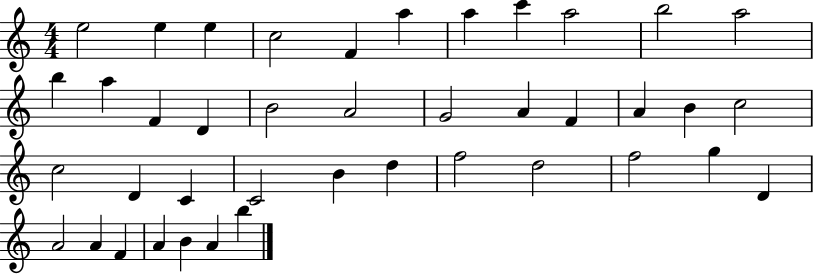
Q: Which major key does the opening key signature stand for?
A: C major